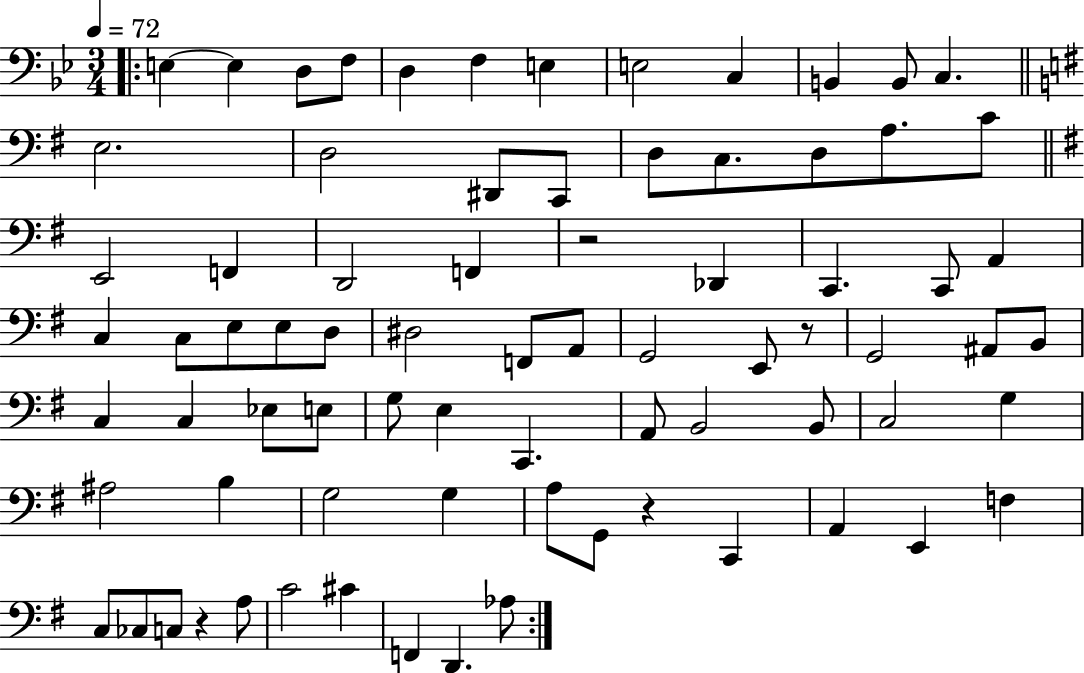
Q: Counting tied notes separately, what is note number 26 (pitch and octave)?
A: Db2